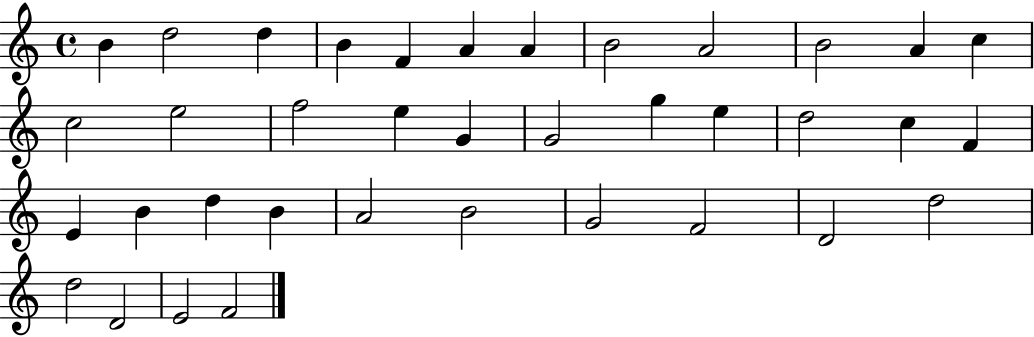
B4/q D5/h D5/q B4/q F4/q A4/q A4/q B4/h A4/h B4/h A4/q C5/q C5/h E5/h F5/h E5/q G4/q G4/h G5/q E5/q D5/h C5/q F4/q E4/q B4/q D5/q B4/q A4/h B4/h G4/h F4/h D4/h D5/h D5/h D4/h E4/h F4/h